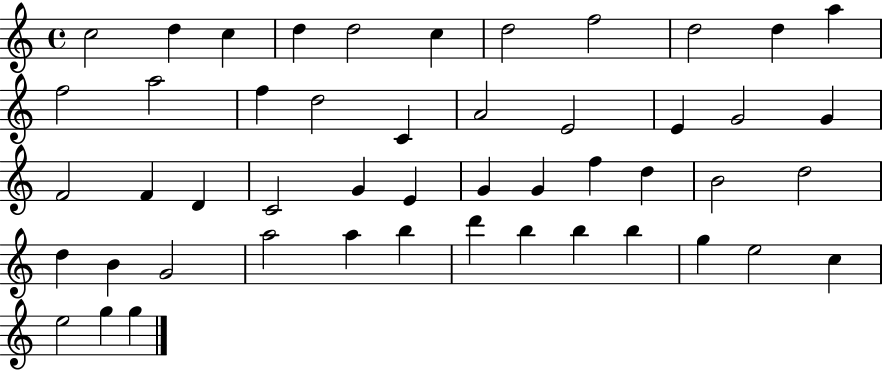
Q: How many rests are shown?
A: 0